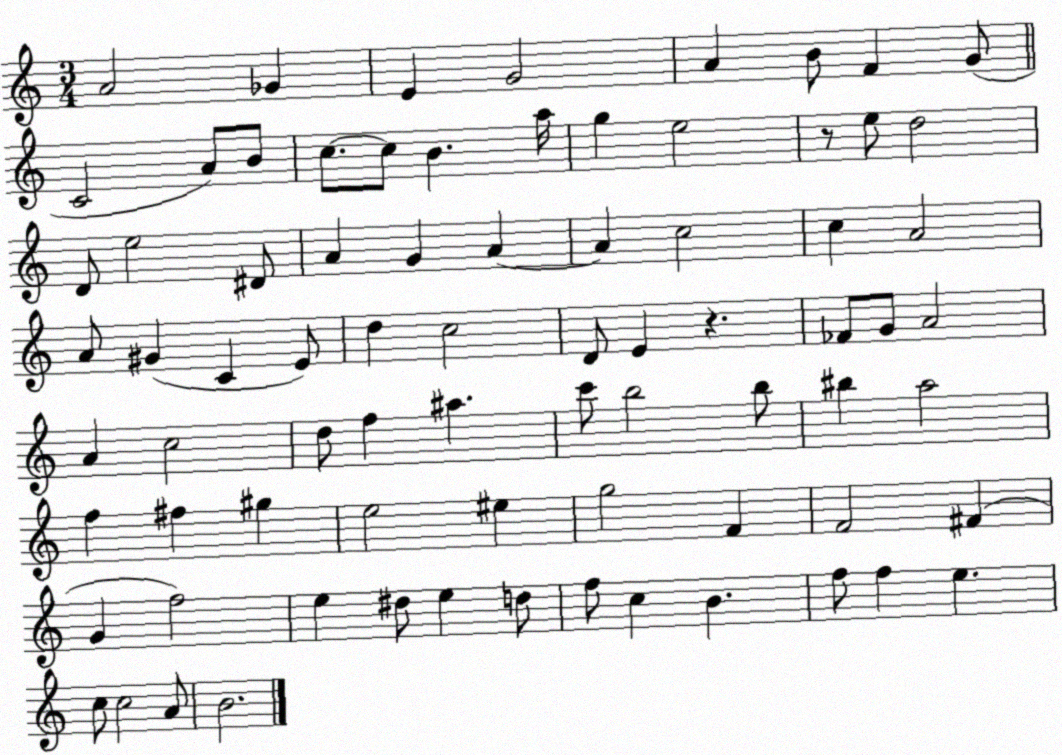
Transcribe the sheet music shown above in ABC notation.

X:1
T:
M:3/4
L:1/8
K:C
A4 _G2 | E2 G4 | A2 B F2 (G ||
K:C
C4 A) B | c3/2- c B3 a/2 | g2 e4 | z e d4 |
D e4 ^D | A2 G2 A2- | A2 c4 | c2 A4 |
A (^G2 C2 E) | d2 c4 | D E2 z3 | _F G A4 |
A2 c4 | d f2 ^a3 | c' b4 b | ^b2 a4 |
f2 ^f2 ^g2 | e4 ^e2 | g4 F2 | F4 (^F2 |
G2 f4) | e2 ^d e2 =d | f c2 B3 | f f2 e3 |
c c4 A | B6 |]